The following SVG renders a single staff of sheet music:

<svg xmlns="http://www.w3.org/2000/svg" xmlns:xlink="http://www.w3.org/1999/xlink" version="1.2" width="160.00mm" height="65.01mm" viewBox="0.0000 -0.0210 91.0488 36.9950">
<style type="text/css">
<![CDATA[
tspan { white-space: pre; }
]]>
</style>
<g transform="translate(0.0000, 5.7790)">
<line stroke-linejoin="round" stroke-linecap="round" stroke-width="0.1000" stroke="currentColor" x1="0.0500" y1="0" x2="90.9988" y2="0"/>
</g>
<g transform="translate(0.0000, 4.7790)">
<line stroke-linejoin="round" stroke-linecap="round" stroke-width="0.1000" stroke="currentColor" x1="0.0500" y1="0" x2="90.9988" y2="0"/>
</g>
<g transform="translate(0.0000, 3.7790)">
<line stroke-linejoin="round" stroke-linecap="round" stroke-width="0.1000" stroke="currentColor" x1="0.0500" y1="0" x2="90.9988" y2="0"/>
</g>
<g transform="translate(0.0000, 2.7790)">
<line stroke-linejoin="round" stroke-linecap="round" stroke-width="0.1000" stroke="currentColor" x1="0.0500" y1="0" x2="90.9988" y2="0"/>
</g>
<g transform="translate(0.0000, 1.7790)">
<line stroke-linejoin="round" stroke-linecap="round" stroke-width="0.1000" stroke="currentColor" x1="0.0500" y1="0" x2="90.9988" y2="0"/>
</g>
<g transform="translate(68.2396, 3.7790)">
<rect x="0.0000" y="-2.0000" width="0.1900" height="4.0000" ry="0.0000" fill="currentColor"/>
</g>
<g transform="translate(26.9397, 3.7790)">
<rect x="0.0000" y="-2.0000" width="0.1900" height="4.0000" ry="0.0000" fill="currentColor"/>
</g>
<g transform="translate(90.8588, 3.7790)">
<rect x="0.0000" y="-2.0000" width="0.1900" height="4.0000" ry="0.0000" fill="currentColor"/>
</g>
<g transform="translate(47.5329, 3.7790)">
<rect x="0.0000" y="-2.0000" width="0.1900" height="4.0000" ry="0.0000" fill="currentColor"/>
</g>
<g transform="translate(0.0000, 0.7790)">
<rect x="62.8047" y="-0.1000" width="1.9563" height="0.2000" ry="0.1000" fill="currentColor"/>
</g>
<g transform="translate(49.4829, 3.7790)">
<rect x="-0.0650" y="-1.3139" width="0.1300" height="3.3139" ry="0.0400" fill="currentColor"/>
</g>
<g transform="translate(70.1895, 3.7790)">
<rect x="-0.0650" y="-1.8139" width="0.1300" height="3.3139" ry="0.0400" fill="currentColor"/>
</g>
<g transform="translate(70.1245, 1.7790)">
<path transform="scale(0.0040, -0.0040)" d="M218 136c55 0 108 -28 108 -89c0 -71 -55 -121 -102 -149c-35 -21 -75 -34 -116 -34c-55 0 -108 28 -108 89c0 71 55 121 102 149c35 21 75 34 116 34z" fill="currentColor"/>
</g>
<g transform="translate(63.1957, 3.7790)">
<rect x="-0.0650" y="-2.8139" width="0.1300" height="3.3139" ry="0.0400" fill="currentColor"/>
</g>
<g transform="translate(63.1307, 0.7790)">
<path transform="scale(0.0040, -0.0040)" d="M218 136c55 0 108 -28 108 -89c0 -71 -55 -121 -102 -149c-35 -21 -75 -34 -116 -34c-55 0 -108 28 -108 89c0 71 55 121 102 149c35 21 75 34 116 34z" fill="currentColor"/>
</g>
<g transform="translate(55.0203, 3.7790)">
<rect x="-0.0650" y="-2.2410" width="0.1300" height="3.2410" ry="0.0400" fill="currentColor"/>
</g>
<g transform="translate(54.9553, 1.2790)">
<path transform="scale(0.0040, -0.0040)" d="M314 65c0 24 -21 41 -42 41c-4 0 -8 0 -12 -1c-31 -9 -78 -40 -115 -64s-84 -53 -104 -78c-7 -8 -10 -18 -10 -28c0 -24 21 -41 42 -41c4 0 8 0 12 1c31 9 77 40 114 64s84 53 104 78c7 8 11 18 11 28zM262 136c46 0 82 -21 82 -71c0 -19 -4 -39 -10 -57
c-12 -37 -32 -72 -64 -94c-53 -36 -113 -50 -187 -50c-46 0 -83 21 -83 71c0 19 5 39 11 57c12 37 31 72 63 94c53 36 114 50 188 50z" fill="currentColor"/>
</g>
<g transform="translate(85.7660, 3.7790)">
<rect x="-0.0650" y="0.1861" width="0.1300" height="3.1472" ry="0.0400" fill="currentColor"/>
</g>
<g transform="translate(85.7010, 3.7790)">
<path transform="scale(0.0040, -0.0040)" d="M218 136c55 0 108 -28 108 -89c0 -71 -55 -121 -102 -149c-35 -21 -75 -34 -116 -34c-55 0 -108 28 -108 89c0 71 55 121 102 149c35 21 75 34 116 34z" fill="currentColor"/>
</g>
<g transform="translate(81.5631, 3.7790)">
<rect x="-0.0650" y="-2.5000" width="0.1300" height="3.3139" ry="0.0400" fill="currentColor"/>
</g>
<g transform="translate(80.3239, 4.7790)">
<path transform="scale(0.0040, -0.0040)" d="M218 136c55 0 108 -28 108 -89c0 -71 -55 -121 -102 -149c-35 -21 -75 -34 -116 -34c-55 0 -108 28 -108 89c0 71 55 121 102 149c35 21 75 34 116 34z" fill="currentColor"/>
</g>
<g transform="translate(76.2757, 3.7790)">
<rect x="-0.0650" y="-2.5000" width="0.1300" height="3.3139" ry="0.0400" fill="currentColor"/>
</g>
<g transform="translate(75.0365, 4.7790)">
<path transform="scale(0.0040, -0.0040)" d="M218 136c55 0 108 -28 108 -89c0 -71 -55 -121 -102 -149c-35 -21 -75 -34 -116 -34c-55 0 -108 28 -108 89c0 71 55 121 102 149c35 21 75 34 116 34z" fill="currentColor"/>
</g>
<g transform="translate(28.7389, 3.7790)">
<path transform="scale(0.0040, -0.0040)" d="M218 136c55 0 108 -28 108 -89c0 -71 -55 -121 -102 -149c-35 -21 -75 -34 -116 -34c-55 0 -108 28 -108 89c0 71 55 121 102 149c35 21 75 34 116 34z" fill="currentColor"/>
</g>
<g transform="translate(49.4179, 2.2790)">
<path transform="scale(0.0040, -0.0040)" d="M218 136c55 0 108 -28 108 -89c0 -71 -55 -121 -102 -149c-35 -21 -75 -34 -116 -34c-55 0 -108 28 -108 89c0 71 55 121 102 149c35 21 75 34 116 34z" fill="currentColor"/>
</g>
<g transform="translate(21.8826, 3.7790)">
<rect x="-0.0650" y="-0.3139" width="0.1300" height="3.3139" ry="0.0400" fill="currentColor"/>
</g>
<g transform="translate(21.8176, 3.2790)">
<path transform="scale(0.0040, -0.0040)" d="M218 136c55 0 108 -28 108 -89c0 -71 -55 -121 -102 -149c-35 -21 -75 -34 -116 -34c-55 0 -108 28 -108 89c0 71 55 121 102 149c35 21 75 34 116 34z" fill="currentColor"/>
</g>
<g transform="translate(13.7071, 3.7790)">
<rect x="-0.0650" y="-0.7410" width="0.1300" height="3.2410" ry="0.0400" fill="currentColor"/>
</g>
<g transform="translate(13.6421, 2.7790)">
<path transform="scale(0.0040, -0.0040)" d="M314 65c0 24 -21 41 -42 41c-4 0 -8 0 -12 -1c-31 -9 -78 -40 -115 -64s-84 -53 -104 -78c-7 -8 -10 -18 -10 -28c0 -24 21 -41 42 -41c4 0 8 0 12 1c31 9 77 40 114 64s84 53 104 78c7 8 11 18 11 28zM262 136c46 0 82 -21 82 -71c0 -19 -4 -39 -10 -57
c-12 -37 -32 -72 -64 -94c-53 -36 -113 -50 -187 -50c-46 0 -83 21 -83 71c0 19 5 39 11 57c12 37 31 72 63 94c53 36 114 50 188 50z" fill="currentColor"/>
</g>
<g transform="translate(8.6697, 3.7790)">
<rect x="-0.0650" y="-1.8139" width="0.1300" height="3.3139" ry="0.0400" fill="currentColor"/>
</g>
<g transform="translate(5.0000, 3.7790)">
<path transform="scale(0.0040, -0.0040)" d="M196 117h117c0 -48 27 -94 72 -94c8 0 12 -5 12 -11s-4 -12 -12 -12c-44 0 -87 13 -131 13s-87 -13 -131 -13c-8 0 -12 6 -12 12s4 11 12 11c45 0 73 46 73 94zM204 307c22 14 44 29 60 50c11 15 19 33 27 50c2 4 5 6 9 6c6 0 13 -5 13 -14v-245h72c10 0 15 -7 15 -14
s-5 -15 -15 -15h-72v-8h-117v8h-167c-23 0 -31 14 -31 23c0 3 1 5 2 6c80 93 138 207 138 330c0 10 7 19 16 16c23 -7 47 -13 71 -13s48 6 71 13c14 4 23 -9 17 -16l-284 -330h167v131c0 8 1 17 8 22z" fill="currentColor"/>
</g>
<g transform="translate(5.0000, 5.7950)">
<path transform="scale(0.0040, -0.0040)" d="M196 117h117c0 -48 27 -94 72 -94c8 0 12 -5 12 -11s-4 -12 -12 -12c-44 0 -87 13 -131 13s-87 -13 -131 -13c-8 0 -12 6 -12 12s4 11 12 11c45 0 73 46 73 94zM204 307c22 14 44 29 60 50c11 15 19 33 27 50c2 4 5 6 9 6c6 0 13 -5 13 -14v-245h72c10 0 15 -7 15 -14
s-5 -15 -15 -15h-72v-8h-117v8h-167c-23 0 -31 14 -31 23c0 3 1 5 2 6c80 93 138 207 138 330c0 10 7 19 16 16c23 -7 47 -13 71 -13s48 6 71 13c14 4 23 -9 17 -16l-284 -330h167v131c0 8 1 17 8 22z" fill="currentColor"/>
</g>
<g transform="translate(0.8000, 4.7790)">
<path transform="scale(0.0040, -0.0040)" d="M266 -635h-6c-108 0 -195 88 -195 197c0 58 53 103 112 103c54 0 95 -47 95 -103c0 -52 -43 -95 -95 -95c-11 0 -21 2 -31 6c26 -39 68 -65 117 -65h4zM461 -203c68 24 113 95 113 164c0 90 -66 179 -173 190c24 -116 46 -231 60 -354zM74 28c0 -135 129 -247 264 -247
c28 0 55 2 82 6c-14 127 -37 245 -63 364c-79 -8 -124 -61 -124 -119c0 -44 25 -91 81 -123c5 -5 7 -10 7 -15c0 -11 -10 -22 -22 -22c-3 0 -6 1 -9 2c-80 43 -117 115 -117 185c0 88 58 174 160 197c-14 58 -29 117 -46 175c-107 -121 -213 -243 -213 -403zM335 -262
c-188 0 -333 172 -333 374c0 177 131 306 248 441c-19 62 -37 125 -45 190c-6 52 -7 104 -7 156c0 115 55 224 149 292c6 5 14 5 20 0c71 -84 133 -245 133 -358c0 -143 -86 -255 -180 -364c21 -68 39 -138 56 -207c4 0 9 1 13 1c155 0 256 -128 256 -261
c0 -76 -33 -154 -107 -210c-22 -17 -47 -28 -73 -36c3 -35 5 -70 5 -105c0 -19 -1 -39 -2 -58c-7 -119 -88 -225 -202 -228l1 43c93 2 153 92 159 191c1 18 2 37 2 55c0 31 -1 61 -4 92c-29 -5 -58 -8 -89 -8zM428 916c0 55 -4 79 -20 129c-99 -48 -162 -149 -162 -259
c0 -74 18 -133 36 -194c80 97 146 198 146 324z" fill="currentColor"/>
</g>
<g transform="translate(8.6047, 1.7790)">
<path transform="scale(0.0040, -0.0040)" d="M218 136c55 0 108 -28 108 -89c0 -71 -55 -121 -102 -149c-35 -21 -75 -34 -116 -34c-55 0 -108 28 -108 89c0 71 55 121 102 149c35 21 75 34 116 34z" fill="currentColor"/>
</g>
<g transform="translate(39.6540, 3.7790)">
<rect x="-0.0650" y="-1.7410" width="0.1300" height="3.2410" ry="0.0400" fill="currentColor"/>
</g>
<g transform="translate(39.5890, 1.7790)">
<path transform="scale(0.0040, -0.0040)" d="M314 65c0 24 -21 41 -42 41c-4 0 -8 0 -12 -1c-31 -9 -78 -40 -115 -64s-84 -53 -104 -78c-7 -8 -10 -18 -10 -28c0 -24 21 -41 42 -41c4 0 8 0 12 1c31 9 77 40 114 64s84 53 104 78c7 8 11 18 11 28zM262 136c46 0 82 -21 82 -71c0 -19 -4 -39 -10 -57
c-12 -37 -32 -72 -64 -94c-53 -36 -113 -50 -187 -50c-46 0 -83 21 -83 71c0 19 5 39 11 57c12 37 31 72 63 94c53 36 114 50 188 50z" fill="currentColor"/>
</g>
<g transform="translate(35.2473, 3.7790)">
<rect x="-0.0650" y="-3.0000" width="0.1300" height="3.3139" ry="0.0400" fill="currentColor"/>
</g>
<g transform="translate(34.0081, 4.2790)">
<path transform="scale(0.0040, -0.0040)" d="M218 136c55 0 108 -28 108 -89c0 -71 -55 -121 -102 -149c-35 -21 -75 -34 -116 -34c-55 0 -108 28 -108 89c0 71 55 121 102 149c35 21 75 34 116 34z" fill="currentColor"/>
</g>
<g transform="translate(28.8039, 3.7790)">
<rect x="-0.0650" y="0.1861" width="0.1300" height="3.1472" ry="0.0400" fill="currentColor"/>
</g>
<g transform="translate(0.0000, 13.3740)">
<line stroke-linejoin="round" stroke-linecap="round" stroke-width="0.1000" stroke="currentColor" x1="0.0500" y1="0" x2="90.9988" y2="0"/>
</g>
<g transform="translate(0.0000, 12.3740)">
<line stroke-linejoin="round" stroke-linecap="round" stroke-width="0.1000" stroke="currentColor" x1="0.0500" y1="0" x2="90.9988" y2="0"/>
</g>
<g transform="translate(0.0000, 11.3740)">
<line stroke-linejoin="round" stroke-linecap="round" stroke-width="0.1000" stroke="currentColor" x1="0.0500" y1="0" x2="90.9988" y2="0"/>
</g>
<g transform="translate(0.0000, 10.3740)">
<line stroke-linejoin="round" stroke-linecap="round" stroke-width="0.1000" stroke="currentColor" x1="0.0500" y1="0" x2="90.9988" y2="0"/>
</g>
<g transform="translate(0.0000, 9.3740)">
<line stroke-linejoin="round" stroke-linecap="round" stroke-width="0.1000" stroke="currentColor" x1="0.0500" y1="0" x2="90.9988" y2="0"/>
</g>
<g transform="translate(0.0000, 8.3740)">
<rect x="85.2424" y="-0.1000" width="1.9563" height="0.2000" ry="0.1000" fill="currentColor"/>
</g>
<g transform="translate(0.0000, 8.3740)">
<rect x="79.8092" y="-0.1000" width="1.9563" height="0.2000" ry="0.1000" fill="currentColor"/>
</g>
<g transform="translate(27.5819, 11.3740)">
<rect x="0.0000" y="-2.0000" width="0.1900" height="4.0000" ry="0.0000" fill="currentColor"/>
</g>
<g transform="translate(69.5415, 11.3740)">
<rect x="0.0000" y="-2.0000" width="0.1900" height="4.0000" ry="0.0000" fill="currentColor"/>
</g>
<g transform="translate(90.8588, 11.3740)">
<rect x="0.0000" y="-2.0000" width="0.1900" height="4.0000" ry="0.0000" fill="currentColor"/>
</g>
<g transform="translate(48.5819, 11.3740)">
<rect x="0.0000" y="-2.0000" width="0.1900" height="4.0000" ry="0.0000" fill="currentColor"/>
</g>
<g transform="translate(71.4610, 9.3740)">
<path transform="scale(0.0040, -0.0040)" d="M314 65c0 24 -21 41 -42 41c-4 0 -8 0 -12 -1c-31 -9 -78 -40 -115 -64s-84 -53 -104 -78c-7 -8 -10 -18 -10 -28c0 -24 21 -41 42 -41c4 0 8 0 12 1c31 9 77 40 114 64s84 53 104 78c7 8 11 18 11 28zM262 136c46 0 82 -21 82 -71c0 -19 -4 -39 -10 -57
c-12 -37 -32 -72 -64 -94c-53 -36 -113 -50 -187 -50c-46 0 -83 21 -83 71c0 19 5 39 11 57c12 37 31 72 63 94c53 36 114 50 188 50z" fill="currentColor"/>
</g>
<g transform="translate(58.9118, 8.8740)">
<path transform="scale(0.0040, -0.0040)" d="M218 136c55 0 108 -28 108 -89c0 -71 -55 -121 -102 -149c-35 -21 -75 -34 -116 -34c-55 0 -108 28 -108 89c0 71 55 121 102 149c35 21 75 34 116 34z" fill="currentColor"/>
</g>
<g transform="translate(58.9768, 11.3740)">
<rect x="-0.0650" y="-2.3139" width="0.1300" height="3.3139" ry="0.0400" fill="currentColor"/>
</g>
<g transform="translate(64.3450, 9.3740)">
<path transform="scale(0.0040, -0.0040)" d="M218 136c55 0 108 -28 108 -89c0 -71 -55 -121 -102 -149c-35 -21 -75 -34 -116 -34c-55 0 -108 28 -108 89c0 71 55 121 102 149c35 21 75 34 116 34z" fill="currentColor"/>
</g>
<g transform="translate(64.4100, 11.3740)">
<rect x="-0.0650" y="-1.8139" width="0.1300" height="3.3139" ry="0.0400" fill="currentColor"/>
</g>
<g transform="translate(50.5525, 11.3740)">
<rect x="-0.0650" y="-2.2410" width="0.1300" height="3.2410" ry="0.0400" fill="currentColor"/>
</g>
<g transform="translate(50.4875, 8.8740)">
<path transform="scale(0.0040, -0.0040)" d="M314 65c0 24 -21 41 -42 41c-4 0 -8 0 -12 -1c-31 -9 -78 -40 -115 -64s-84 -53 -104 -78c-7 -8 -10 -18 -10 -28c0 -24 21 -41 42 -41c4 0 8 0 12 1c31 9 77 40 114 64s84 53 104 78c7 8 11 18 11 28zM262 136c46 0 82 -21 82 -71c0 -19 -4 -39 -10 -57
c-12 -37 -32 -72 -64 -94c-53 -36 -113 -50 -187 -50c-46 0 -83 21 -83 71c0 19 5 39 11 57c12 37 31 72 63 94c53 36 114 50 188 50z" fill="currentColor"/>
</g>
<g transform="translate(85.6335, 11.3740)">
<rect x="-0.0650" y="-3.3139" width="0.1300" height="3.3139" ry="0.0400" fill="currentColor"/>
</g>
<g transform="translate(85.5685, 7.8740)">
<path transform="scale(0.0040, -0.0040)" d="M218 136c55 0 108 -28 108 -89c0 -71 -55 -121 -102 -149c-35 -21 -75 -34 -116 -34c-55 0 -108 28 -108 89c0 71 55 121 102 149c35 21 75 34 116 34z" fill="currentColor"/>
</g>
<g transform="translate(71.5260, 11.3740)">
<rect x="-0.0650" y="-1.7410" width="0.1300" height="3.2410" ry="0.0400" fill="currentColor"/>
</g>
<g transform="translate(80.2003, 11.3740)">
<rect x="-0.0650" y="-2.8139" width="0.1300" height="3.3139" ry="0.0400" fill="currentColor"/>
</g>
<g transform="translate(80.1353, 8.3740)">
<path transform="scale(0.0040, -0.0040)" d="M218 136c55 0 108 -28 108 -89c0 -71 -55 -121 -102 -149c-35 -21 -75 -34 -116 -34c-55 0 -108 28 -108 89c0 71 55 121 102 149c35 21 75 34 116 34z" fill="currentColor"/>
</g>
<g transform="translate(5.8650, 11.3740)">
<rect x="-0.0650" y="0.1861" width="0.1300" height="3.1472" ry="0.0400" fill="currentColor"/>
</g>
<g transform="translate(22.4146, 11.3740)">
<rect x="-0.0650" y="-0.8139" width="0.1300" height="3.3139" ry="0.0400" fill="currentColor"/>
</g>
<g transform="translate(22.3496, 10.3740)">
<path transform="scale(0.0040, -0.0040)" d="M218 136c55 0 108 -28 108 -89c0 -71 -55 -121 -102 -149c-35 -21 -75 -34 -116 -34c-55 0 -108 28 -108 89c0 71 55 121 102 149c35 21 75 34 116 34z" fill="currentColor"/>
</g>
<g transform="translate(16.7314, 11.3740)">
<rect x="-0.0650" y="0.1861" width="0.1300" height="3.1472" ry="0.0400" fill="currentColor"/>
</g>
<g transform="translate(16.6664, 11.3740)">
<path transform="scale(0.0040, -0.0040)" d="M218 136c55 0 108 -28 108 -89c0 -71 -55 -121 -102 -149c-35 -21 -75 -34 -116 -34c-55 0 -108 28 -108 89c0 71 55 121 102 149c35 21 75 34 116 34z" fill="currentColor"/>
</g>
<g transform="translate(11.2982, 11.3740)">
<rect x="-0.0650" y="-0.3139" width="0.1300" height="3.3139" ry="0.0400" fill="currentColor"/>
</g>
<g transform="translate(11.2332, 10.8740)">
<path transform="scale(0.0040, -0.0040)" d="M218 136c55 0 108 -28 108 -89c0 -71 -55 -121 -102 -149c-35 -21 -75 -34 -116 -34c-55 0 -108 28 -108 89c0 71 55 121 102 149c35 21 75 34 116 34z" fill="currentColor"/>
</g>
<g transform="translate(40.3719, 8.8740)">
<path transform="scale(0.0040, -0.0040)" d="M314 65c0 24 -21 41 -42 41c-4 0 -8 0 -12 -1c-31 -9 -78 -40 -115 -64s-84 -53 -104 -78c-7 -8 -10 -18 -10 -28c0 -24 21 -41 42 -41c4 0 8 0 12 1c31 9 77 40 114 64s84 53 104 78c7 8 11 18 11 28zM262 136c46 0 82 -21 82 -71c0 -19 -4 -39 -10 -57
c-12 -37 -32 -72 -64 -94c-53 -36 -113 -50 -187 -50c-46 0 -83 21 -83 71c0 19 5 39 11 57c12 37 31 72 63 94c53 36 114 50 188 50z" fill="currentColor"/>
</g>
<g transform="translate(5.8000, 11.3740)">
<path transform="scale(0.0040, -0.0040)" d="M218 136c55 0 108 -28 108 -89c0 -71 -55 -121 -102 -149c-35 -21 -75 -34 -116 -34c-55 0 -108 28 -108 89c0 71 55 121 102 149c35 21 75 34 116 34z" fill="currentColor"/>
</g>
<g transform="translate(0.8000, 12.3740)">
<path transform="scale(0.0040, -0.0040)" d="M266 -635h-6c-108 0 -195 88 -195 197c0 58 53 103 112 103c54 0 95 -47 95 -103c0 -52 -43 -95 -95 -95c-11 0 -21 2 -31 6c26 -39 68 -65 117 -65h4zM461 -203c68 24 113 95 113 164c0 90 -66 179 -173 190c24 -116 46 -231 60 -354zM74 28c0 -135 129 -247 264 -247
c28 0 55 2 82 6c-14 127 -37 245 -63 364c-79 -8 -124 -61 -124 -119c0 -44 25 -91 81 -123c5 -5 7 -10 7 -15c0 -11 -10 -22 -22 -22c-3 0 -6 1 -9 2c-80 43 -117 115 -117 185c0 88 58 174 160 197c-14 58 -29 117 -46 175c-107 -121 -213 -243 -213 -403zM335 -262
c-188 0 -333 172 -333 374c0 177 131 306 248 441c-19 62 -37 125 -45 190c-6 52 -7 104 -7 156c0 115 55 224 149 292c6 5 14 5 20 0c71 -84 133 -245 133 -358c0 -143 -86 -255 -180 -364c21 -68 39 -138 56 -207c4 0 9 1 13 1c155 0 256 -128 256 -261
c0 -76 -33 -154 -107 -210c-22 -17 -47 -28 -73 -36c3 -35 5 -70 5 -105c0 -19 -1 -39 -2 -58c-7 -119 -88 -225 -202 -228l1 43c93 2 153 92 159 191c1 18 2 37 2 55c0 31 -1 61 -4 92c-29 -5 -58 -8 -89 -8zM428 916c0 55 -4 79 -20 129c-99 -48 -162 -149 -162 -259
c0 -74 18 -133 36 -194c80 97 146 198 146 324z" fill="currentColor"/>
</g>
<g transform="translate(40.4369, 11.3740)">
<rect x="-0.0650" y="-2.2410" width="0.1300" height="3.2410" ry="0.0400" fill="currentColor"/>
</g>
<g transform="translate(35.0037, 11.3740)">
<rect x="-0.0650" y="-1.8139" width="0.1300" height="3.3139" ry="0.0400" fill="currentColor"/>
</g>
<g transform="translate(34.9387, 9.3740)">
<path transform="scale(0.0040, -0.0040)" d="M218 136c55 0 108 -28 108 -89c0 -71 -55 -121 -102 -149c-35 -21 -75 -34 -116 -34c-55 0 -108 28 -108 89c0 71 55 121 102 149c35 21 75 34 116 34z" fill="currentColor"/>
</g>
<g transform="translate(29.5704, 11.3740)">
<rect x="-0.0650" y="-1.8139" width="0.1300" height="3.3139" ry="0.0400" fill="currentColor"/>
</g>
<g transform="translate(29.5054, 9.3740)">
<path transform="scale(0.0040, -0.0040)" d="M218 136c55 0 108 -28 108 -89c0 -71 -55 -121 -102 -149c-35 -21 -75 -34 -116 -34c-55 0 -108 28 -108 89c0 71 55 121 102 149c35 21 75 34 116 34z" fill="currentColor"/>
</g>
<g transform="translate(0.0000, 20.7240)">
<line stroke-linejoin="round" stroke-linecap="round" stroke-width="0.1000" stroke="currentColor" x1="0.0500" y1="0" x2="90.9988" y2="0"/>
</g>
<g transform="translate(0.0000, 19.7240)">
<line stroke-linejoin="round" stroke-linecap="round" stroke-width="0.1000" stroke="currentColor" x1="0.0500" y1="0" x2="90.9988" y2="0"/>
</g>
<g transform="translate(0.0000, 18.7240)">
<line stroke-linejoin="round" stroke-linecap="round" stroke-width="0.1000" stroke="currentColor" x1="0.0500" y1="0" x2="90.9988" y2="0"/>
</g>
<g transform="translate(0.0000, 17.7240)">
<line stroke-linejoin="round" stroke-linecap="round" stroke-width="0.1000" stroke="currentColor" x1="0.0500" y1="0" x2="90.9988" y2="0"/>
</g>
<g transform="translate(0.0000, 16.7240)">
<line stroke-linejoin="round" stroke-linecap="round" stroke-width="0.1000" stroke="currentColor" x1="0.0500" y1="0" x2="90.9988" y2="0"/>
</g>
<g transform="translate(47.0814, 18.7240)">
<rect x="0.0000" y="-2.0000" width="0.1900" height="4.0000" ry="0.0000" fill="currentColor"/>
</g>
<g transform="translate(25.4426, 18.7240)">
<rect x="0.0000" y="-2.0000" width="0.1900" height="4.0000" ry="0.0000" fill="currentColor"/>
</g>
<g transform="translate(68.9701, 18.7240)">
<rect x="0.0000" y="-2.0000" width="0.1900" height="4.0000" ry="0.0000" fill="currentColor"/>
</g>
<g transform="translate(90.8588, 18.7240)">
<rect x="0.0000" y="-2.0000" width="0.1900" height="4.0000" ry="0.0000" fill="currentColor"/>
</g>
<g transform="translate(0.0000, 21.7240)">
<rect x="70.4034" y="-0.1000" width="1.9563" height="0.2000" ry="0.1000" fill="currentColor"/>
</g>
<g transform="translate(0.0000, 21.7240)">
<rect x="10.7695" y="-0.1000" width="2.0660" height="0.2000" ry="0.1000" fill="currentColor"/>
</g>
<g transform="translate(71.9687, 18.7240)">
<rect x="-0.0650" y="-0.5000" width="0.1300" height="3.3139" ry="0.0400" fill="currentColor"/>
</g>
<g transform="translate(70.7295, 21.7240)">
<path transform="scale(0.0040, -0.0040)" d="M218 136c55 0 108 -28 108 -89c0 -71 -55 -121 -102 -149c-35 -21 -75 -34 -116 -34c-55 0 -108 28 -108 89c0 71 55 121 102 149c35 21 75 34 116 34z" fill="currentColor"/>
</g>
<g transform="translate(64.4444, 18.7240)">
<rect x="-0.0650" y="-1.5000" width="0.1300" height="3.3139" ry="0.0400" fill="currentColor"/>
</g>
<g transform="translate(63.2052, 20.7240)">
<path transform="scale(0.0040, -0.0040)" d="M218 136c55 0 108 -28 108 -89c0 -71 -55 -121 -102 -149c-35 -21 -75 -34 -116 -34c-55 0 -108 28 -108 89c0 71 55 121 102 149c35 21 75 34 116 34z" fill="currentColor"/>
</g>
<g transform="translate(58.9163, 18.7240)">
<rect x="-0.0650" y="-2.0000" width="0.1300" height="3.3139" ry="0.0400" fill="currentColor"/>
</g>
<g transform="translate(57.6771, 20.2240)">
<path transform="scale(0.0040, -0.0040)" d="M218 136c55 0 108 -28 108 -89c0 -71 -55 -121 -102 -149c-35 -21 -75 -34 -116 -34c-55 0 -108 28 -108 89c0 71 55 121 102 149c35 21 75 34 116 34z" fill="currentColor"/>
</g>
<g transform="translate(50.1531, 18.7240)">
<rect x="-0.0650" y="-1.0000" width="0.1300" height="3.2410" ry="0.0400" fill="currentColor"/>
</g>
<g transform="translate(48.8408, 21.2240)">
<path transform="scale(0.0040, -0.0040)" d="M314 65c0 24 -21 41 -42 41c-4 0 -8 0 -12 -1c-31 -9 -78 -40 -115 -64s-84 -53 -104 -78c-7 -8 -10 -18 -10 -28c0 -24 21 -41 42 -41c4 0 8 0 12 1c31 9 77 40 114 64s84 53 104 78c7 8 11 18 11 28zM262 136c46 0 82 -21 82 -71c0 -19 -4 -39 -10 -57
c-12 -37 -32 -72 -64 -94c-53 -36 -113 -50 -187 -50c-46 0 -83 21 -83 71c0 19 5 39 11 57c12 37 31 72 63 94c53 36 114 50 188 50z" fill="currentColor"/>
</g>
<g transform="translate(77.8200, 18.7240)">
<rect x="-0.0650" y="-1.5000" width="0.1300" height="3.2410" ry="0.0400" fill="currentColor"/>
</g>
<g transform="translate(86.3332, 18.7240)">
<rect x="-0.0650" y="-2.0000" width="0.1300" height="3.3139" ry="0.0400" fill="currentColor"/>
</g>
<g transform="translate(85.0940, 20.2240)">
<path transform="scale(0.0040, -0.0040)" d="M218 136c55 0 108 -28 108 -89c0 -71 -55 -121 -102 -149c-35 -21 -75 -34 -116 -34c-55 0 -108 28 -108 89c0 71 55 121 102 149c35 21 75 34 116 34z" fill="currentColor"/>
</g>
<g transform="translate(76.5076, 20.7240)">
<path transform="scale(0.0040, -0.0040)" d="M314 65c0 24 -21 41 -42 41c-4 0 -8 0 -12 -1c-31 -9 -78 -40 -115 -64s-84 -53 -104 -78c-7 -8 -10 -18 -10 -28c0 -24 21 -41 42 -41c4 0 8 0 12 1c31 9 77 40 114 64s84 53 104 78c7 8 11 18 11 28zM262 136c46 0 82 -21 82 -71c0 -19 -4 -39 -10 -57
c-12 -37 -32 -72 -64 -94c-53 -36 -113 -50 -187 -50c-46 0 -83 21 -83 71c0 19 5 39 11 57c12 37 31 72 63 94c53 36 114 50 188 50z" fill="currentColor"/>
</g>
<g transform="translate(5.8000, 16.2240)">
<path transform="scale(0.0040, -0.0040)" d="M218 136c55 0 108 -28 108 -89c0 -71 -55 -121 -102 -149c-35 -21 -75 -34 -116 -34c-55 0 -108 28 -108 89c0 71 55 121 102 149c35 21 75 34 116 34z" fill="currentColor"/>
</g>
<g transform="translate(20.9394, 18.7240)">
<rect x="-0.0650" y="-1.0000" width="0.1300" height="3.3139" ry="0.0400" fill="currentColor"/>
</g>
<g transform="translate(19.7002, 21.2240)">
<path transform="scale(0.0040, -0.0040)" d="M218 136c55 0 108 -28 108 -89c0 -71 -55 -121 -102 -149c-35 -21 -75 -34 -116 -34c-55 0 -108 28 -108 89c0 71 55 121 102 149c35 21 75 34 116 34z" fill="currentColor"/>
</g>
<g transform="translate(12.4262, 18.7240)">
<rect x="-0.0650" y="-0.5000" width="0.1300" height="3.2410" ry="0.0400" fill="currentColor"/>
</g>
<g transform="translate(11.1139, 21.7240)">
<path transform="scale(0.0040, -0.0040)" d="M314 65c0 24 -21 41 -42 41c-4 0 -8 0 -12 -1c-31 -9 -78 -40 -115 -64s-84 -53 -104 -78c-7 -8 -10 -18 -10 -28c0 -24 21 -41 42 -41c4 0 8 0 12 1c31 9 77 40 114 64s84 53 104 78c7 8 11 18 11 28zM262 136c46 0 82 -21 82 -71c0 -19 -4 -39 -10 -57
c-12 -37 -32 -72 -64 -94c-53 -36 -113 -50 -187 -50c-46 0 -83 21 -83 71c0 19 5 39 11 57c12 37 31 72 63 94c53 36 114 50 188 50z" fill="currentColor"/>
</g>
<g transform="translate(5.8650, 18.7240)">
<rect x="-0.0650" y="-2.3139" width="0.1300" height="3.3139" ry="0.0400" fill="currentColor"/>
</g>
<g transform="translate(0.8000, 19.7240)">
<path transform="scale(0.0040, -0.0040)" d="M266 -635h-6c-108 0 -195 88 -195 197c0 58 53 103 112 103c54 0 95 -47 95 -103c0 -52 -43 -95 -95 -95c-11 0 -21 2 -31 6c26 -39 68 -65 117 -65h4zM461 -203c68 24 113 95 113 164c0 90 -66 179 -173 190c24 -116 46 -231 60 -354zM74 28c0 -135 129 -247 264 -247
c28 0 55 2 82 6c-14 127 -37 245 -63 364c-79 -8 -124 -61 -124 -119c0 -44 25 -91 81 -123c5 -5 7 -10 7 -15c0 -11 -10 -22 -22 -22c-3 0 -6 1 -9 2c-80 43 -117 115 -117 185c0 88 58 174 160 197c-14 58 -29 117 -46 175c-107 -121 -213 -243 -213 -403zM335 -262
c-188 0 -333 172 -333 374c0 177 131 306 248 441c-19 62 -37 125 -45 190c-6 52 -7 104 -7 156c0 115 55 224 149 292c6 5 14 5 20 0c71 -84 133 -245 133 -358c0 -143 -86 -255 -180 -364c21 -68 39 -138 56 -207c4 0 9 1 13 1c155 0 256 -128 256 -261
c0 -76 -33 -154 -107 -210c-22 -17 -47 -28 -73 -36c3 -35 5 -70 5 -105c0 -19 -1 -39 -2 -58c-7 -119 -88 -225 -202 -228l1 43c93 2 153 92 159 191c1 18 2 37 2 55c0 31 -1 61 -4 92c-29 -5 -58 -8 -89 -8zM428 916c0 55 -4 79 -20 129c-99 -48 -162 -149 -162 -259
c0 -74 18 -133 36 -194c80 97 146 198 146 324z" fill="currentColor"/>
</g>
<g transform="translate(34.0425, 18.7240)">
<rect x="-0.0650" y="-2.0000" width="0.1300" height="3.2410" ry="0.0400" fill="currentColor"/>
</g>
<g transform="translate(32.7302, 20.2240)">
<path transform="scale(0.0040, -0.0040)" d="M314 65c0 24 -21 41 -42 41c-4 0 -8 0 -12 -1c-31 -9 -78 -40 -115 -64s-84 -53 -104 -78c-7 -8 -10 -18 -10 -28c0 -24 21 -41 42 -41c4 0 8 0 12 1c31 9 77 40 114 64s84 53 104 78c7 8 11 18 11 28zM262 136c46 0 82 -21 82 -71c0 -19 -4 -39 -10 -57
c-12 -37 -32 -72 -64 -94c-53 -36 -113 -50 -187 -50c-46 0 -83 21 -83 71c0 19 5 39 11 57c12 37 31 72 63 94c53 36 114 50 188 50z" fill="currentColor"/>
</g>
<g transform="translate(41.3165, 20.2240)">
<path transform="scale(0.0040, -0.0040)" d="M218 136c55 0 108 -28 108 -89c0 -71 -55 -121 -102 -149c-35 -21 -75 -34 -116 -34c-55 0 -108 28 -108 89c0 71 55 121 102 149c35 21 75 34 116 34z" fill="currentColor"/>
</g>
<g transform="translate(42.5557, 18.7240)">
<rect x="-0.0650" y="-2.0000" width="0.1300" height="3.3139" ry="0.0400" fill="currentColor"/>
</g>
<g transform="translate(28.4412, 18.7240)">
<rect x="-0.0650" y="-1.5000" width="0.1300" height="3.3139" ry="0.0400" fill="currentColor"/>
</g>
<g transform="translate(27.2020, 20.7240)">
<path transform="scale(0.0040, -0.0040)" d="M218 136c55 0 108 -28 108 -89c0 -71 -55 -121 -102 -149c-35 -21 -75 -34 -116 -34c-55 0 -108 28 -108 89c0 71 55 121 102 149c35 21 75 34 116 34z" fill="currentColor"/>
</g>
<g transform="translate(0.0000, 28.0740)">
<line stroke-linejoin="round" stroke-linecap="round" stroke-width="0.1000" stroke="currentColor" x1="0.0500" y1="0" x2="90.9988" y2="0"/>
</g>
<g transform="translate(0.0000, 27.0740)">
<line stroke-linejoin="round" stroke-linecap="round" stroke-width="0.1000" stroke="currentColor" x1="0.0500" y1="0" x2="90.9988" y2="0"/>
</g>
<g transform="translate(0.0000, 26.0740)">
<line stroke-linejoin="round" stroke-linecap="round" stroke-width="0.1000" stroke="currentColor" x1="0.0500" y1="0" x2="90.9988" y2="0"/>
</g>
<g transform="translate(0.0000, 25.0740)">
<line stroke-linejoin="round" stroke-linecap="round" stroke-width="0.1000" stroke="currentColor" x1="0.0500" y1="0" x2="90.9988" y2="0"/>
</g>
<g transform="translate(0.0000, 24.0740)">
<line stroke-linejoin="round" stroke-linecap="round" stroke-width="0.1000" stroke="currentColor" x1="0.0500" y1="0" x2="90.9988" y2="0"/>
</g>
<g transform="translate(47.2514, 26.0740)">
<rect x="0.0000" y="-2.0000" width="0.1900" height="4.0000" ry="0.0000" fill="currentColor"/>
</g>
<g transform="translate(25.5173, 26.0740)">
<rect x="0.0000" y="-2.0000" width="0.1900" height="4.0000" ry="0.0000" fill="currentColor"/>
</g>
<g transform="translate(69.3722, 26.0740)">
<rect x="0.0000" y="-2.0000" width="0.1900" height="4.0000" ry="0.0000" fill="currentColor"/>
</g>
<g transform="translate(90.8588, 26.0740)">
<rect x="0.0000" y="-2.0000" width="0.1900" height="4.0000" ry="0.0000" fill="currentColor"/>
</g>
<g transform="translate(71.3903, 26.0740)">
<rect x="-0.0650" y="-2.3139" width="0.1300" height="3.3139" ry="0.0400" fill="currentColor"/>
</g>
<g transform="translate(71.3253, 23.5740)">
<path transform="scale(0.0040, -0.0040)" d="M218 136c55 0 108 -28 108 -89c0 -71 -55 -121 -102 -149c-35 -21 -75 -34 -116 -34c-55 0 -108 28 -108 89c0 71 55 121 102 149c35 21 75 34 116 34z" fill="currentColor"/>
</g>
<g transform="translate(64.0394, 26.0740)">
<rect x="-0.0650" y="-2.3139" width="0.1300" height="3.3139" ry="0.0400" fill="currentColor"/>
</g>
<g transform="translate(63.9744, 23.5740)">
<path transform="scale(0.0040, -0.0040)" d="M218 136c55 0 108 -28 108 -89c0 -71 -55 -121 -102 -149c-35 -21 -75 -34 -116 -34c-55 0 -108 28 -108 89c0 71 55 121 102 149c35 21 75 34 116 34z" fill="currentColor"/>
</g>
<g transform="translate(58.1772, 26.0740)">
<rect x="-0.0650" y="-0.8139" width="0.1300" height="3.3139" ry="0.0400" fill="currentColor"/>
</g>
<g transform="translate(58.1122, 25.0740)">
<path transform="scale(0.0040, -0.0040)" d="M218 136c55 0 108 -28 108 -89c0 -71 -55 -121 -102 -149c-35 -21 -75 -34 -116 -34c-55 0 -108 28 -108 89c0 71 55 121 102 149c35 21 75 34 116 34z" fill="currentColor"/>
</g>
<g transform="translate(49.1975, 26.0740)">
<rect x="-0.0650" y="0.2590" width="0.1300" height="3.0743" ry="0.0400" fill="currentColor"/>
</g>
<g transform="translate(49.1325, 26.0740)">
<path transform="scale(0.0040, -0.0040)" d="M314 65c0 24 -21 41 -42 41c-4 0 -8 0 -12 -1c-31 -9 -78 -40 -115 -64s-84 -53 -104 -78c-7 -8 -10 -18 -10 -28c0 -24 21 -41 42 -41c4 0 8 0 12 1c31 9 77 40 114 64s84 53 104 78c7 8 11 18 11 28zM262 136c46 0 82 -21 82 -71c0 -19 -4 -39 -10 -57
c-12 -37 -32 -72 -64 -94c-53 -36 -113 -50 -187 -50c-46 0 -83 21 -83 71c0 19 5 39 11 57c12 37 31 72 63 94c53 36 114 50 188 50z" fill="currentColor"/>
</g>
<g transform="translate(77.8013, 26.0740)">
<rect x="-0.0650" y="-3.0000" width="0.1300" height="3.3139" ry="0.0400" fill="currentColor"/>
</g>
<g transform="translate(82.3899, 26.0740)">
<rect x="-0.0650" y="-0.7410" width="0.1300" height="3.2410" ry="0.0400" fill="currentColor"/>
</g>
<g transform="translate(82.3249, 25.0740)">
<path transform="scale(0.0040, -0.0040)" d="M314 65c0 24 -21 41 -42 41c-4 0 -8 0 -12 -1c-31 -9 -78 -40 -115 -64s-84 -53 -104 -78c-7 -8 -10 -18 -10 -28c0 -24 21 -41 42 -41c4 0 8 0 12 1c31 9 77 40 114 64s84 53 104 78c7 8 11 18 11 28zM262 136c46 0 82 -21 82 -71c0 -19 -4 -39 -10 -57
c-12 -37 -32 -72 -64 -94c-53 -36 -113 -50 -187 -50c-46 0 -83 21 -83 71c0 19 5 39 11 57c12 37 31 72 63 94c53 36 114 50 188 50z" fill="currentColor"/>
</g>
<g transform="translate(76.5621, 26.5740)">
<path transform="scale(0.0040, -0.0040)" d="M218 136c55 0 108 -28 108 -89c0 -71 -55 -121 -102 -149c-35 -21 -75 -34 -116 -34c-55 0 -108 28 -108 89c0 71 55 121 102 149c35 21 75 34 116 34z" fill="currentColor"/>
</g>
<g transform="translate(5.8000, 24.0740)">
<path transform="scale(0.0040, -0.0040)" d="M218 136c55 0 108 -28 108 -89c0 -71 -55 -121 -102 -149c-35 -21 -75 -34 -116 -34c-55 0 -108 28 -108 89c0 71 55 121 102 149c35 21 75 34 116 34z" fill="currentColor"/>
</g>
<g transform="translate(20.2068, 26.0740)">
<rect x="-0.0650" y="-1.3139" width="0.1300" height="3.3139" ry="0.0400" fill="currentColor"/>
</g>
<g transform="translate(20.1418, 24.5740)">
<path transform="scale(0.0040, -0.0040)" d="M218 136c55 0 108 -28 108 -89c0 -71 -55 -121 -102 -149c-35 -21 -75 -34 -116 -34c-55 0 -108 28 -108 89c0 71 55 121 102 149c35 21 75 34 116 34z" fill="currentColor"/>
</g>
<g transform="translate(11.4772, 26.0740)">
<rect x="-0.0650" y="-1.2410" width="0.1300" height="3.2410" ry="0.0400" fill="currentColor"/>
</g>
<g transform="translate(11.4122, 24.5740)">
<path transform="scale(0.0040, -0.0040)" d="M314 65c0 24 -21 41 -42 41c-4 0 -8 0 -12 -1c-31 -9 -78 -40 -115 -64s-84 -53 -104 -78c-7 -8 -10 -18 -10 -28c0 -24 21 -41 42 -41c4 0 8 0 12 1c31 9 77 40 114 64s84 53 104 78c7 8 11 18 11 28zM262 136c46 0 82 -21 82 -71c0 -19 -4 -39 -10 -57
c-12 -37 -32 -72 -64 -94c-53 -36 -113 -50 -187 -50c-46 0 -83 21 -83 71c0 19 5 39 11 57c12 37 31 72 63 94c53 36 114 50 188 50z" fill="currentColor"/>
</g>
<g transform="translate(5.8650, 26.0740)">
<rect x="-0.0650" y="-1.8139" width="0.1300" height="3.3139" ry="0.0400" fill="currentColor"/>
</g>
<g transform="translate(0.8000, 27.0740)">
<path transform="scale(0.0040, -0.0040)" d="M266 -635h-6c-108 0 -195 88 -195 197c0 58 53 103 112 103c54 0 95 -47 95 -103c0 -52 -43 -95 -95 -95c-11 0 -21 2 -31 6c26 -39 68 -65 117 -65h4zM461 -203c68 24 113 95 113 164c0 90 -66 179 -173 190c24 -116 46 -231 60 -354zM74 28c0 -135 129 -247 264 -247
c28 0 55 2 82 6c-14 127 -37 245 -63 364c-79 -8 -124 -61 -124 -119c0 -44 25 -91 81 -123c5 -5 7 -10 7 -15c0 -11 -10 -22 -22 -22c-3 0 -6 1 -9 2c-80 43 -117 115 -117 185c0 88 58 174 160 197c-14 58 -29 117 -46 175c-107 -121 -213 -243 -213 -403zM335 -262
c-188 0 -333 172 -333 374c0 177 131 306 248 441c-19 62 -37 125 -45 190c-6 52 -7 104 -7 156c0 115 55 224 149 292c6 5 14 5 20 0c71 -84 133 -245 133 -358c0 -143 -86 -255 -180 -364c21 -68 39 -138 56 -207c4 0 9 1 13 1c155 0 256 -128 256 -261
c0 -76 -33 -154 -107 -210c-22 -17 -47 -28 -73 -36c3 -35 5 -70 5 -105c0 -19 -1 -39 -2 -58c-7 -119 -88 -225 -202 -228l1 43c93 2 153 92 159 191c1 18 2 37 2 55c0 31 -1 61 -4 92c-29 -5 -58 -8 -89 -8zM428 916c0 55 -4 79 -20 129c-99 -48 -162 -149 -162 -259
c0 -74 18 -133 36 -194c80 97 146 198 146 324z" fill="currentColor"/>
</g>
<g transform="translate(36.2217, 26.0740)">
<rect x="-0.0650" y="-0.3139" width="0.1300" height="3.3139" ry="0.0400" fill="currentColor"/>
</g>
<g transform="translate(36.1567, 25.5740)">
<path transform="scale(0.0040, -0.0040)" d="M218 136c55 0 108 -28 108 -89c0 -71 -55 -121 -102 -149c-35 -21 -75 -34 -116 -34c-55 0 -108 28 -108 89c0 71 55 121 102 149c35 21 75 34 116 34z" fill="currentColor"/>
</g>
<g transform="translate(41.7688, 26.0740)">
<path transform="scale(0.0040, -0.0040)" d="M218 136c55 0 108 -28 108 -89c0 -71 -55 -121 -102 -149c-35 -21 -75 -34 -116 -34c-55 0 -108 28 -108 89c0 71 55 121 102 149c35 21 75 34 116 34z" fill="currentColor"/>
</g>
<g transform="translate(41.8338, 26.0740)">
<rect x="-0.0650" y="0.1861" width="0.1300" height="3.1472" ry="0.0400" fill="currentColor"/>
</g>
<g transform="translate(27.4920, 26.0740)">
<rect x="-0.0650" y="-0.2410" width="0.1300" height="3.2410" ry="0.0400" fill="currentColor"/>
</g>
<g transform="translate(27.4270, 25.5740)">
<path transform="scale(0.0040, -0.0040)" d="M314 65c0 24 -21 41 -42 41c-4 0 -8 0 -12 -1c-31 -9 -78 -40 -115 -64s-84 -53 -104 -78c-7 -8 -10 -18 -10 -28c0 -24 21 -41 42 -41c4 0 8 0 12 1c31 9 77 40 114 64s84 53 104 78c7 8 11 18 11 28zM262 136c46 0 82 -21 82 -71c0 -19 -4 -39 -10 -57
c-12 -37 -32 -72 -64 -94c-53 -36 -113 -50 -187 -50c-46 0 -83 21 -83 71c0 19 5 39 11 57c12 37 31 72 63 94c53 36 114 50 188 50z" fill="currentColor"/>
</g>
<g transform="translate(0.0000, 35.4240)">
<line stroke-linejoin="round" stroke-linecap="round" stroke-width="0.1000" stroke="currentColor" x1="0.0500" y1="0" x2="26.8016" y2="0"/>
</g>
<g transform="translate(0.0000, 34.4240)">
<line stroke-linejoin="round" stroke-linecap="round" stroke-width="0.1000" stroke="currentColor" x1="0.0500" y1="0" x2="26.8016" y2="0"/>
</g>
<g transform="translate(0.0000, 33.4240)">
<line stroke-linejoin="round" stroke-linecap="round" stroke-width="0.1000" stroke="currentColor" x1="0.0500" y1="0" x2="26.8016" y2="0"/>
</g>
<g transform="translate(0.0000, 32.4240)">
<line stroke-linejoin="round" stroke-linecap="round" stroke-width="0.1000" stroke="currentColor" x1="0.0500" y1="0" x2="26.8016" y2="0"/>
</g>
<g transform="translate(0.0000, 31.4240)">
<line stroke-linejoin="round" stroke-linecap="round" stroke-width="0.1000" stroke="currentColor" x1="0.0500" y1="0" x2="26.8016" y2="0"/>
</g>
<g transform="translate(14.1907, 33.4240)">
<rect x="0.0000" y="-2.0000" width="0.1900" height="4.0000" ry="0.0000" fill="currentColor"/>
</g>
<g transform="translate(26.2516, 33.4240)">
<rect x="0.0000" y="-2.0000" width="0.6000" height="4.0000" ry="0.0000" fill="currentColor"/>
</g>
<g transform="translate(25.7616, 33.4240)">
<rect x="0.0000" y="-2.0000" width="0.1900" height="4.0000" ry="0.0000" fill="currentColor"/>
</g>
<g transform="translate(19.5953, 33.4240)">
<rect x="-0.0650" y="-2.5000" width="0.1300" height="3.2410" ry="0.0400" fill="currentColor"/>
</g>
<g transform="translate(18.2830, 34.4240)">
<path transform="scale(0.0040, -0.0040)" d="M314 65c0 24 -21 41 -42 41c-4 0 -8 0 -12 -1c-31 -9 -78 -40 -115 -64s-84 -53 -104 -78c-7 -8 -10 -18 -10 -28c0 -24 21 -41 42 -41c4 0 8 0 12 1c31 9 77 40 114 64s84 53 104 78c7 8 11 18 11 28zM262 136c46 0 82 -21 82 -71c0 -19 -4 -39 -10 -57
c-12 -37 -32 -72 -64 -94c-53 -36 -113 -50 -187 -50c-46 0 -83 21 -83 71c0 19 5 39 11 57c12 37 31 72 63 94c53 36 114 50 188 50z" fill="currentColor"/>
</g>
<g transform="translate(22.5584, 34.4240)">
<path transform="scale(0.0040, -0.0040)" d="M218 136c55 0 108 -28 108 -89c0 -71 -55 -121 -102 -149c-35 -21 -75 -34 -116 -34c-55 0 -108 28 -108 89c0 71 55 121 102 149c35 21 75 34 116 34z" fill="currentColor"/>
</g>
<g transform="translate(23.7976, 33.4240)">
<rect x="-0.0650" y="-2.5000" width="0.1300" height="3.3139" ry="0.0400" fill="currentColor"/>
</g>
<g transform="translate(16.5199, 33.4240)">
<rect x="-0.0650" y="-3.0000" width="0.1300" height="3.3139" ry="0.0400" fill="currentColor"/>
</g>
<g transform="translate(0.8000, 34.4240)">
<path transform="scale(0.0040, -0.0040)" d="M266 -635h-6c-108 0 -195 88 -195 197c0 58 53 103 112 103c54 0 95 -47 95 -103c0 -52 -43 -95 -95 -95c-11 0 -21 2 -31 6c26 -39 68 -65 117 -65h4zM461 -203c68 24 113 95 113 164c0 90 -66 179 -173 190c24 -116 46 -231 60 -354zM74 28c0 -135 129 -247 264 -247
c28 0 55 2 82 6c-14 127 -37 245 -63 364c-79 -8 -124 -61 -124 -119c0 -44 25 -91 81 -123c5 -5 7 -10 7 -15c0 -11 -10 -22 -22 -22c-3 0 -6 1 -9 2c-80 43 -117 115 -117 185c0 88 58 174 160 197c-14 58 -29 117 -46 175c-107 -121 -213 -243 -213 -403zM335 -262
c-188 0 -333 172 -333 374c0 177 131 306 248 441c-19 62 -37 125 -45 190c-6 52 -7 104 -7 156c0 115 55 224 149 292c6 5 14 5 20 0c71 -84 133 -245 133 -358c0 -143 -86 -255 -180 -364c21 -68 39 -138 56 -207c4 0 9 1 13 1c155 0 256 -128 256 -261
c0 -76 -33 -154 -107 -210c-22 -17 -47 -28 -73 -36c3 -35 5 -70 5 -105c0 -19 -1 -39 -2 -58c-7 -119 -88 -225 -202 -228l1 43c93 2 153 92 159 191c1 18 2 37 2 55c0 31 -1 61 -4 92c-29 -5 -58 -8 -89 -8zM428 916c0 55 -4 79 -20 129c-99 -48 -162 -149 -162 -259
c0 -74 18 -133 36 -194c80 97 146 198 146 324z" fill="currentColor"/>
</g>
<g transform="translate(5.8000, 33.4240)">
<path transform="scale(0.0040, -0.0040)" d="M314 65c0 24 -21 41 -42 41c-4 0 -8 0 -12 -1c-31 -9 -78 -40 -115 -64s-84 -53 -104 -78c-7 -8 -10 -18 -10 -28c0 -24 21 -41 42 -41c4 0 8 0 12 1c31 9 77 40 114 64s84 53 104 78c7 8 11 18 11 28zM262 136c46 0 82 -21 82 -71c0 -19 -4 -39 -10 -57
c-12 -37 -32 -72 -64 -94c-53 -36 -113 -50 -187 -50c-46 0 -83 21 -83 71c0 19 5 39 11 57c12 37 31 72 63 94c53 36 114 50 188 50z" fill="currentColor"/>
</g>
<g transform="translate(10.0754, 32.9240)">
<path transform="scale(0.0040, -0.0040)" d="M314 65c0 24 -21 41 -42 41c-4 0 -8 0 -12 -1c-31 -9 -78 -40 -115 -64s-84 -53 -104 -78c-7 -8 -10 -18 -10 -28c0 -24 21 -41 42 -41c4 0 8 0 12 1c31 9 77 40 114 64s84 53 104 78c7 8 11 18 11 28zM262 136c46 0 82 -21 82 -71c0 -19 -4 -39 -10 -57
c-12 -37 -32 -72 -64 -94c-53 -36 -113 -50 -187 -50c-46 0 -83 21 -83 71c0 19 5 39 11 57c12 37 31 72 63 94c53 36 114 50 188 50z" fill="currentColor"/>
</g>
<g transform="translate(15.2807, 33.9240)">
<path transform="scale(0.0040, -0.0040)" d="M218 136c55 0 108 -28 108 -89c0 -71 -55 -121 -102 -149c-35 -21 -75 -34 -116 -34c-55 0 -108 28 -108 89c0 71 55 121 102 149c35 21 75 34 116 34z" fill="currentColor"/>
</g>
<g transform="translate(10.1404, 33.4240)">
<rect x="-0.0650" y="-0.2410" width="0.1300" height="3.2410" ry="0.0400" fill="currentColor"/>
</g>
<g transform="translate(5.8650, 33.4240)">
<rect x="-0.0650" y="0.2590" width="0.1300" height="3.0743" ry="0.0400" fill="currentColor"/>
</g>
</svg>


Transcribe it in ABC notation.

X:1
T:
M:4/4
L:1/8
K:C
f2 d4 c2 | B2 A2 f4 | e2 g4 a2 | f2 G2 G2 B2 |
B2 c2 B2 d2 | f2 f2 g4 | g4 g2 f2 | f4 a2 b2 |
g2 C4 D2 | E2 F4 F2 | D4 F2 E2 | C2 E4 F2 |
f2 e4 e2 | c4 c2 B2 | B4 d2 g2 | g2 A2 d4 |
B4 c4 | A2 G4 G2 |]